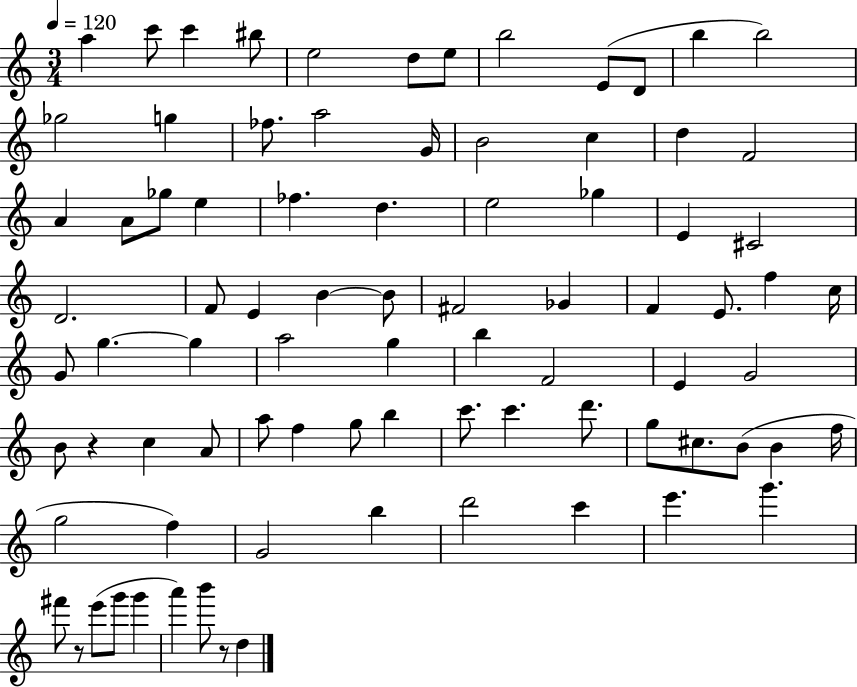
{
  \clef treble
  \numericTimeSignature
  \time 3/4
  \key c \major
  \tempo 4 = 120
  a''4 c'''8 c'''4 bis''8 | e''2 d''8 e''8 | b''2 e'8( d'8 | b''4 b''2) | \break ges''2 g''4 | fes''8. a''2 g'16 | b'2 c''4 | d''4 f'2 | \break a'4 a'8 ges''8 e''4 | fes''4. d''4. | e''2 ges''4 | e'4 cis'2 | \break d'2. | f'8 e'4 b'4~ b'8 | fis'2 ges'4 | f'4 e'8. f''4 c''16 | \break g'8 g''4.~ g''4 | a''2 g''4 | b''4 f'2 | e'4 g'2 | \break b'8 r4 c''4 a'8 | a''8 f''4 g''8 b''4 | c'''8. c'''4. d'''8. | g''8 cis''8. b'8( b'4 f''16 | \break g''2 f''4) | g'2 b''4 | d'''2 c'''4 | e'''4. g'''4. | \break fis'''8 r8 e'''8( g'''8 g'''4 | a'''4) b'''8 r8 d''4 | \bar "|."
}